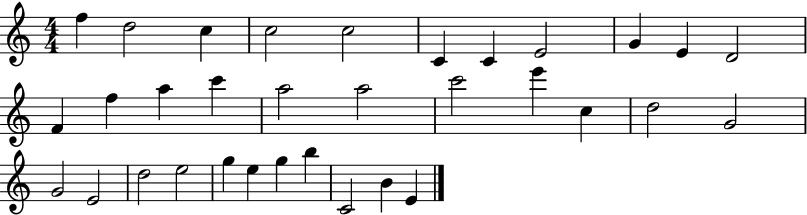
{
  \clef treble
  \numericTimeSignature
  \time 4/4
  \key c \major
  f''4 d''2 c''4 | c''2 c''2 | c'4 c'4 e'2 | g'4 e'4 d'2 | \break f'4 f''4 a''4 c'''4 | a''2 a''2 | c'''2 e'''4 c''4 | d''2 g'2 | \break g'2 e'2 | d''2 e''2 | g''4 e''4 g''4 b''4 | c'2 b'4 e'4 | \break \bar "|."
}